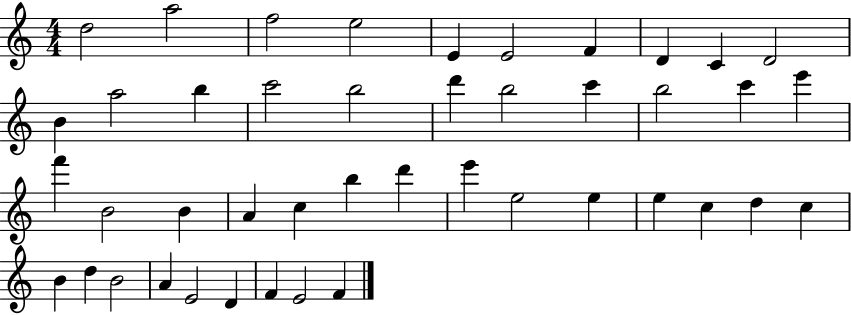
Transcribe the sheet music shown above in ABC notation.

X:1
T:
M:4/4
L:1/8
K:C
d4 a4 | f4 e4 | E2 E4 F2 | D2 C2 D4 |
B2 a4 b2 | c'4 b4 | d'2 b4 c'2 | b4 c'2 e'2 |
f'2 B4 B2 | A2 c2 b2 d'2 | e'2 e4 e2 | e2 c2 d2 c2 |
B2 d2 B4 | A2 E4 D2 | F2 E4 F2 |]